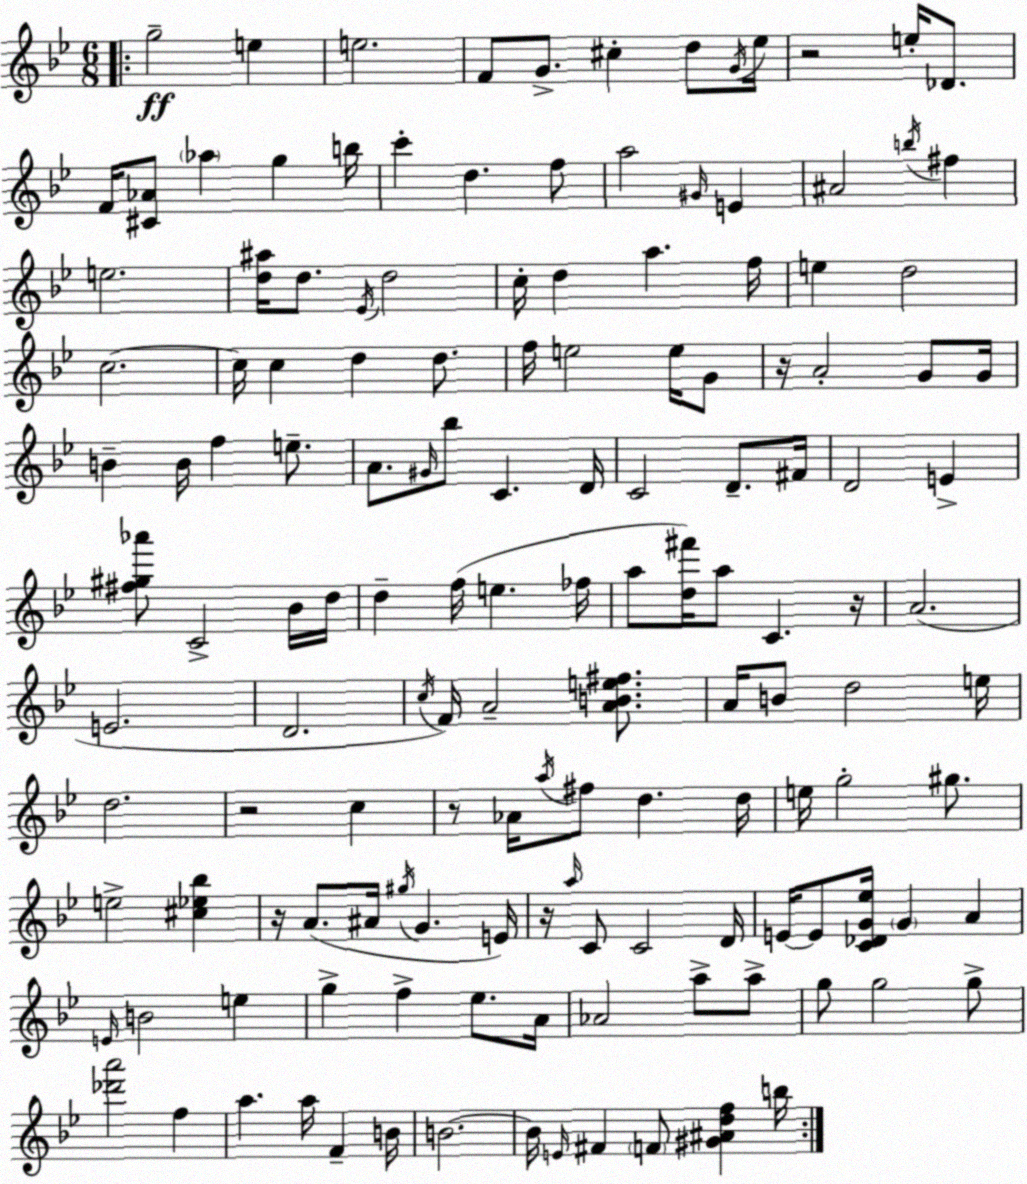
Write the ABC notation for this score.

X:1
T:
M:6/8
L:1/8
K:Gm
|: !ff!!tenuto!g4 =e2 | =e6 | F !accent!G3/2 .^c2 d {/G/2} e/2 | z4 .=e/2 _D3/2 |
F/2 [^C_A] _a2 g2 =b/2 | .c'2 d3 f | a4 {^G/2} =E2 | ^A4 {/=b/2} ^f2 |
=e6 | [d^a]/2 d3/2 {/E/2} d4 | .c/2 d2 a3 f/2 | =e2 d4 |
c6- | c/2 c2 d2 d3/2 | f/2 =e4 =e/2 G | z/2 .A4 G G/2 |
!tenuto!=B2 =B/2 f2 !tenuto!=e3/2 | A3/2 {^G/2} b C3 D/2 | C4 !tenuto!D3/2 ^F/2 | D4 !accent!=E2 |
[^f^g_a'] !accent!C4 B/2 d/2 | !tenuto!d2 (f/2 =e3 _f/2 | a [d^f']/2) a C3 z/2 | (A6 |
=E6 | D6 | {/c/2} F/2) !tenuto!A4 [A=B=e^f]3/2 | A/2 =B d4 =e/2 |
d6 | z4 c2 | z _A/2 {/=a/2} ^f d3 d/2 | =e/2 .g4 ^g3/2 |
!accent!=e4 [^c_eb]2 | z/2 (A3/2 ^A/2 {/^g/2} =G3 =E/2) | z/2 {a/2} C C4 D/2 | =E/2- =E [C_DG_e]/2 G2 A2 |
{=E/2} =B4 =e2 | !accent!g2 !accent!f2 e3/2 A/2 | _A4 !accent!=a !accent!=a | g g4 !accent!g |
[_d'a']4 f2 | a3 a/2 !tenuto!F2 =B/2 | =B6- | =B/2 {=E/2} ^F2 =F [^G^Ad=f]2 =b/2 :|